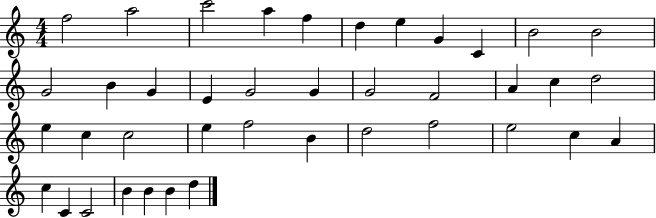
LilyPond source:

{
  \clef treble
  \numericTimeSignature
  \time 4/4
  \key c \major
  f''2 a''2 | c'''2 a''4 f''4 | d''4 e''4 g'4 c'4 | b'2 b'2 | \break g'2 b'4 g'4 | e'4 g'2 g'4 | g'2 f'2 | a'4 c''4 d''2 | \break e''4 c''4 c''2 | e''4 f''2 b'4 | d''2 f''2 | e''2 c''4 a'4 | \break c''4 c'4 c'2 | b'4 b'4 b'4 d''4 | \bar "|."
}